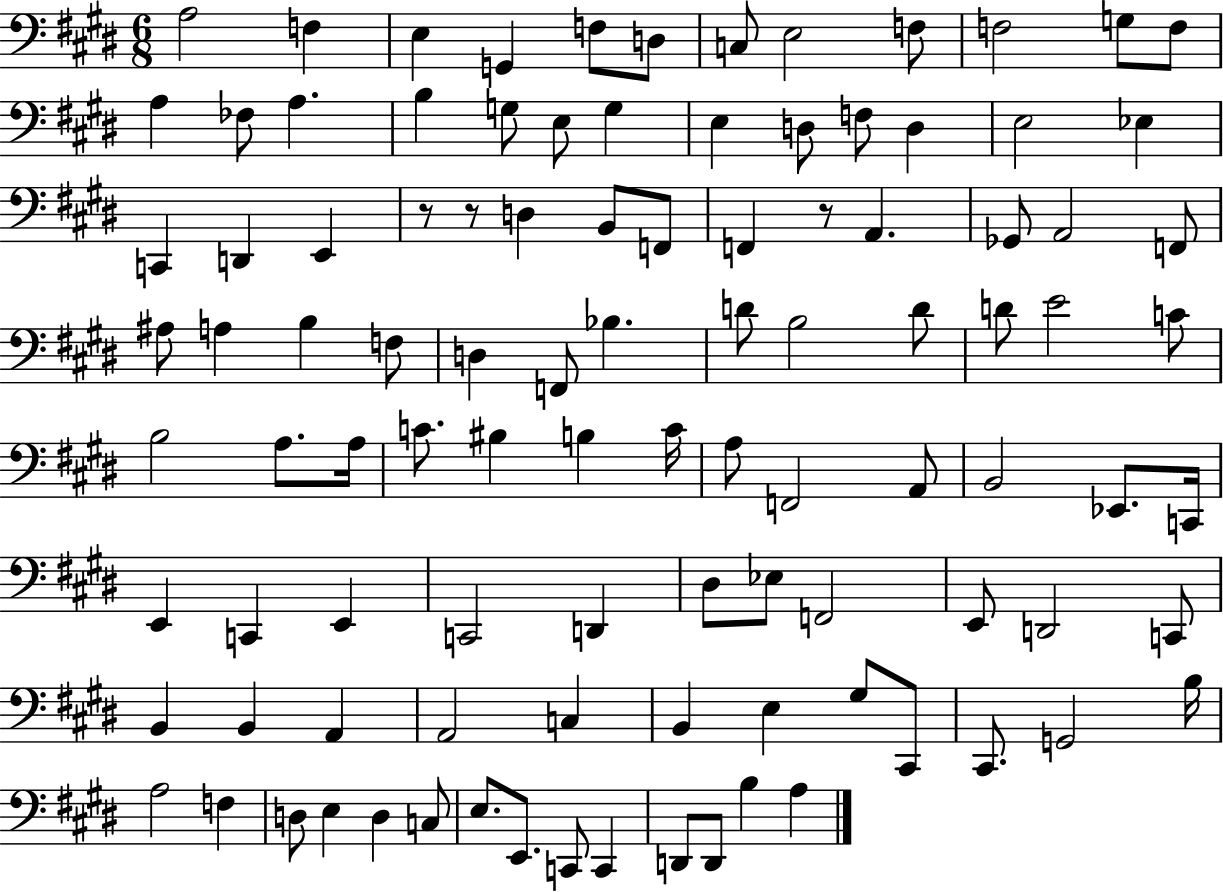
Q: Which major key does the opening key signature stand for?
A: E major